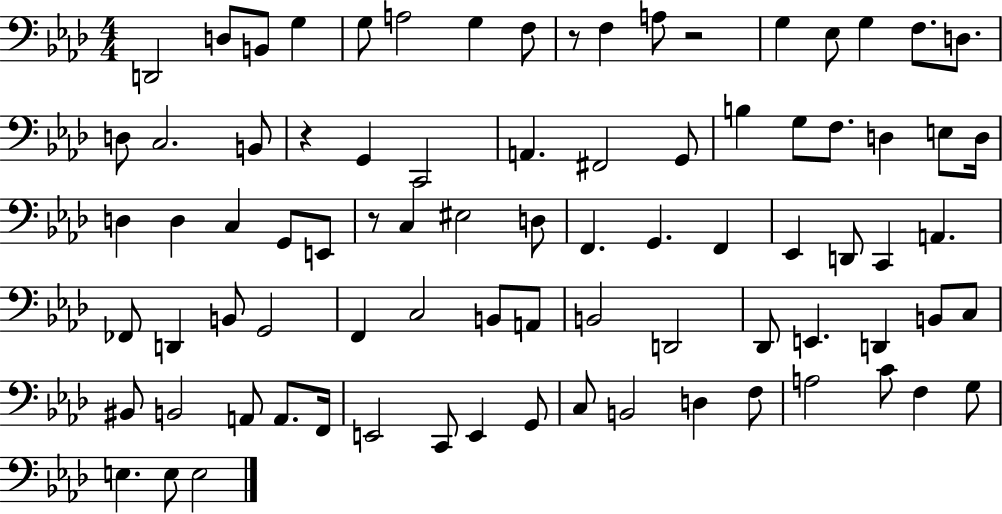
{
  \clef bass
  \numericTimeSignature
  \time 4/4
  \key aes \major
  d,2 d8 b,8 g4 | g8 a2 g4 f8 | r8 f4 a8 r2 | g4 ees8 g4 f8. d8. | \break d8 c2. b,8 | r4 g,4 c,2 | a,4. fis,2 g,8 | b4 g8 f8. d4 e8 d16 | \break d4 d4 c4 g,8 e,8 | r8 c4 eis2 d8 | f,4. g,4. f,4 | ees,4 d,8 c,4 a,4. | \break fes,8 d,4 b,8 g,2 | f,4 c2 b,8 a,8 | b,2 d,2 | des,8 e,4. d,4 b,8 c8 | \break bis,8 b,2 a,8 a,8. f,16 | e,2 c,8 e,4 g,8 | c8 b,2 d4 f8 | a2 c'8 f4 g8 | \break e4. e8 e2 | \bar "|."
}